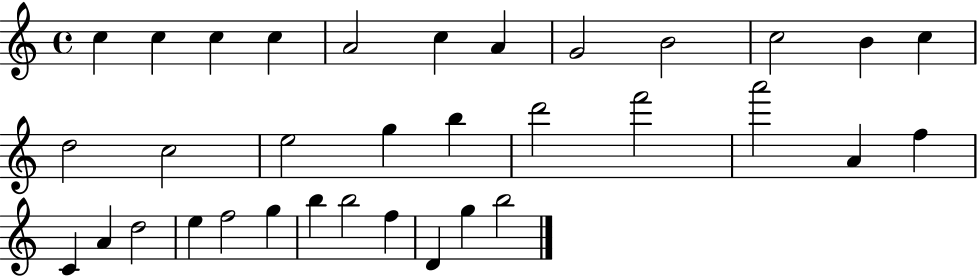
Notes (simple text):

C5/q C5/q C5/q C5/q A4/h C5/q A4/q G4/h B4/h C5/h B4/q C5/q D5/h C5/h E5/h G5/q B5/q D6/h F6/h A6/h A4/q F5/q C4/q A4/q D5/h E5/q F5/h G5/q B5/q B5/h F5/q D4/q G5/q B5/h